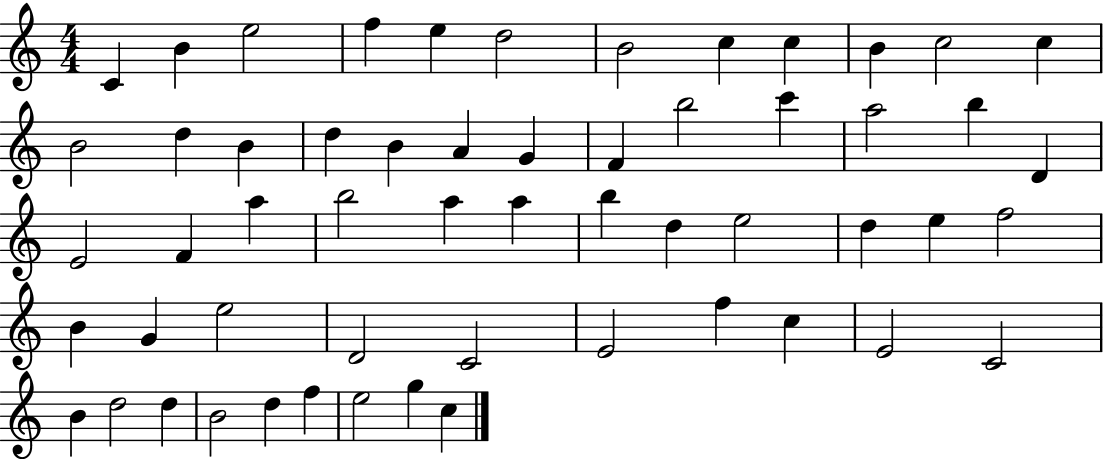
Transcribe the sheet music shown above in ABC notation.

X:1
T:
M:4/4
L:1/8
K:C
C2 B2 e4 | f2 e2 d4 | B4 c2 c2 | B2 c4 c2 |
B4 d2 B2 | d2 B2 A2 G2 | F2 b4 c'2 | a4 b2 D2 |
E4 F2 a2 | b4 a2 a2 | b2 d2 e4 | d2 e2 f4 |
B2 G2 e4 | D4 C4 | E4 f2 c2 | E4 C4 |
B2 d4 d2 | B4 d2 f2 | e4 g2 c2 |]